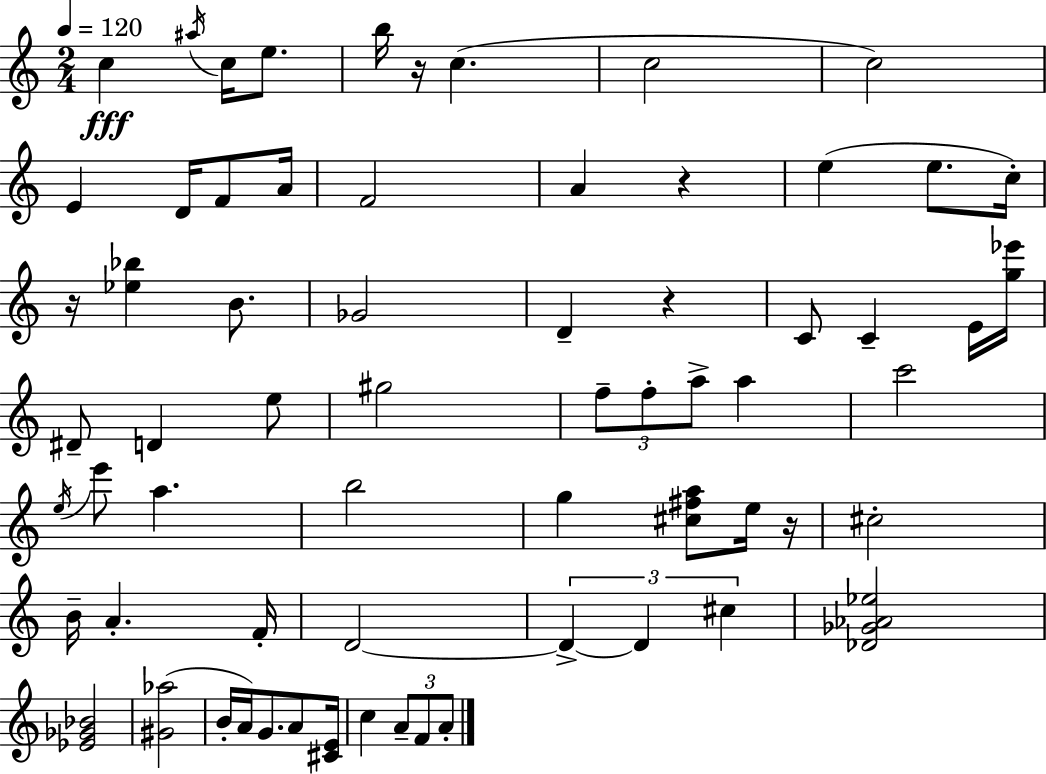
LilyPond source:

{
  \clef treble
  \numericTimeSignature
  \time 2/4
  \key c \major
  \tempo 4 = 120
  c''4\fff \acciaccatura { ais''16 } c''16 e''8. | b''16 r16 c''4.( | c''2 | c''2) | \break e'4 d'16 f'8 a'16 | f'2 | a'4 r4 | e''4( e''8. c''16-.) | \break r16 <ees'' bes''>4 b'8. | ges'2 | d'4-- r4 | c'8 c'4-- e'16 <g'' ees'''>16 | \break dis'8-- d'4 e''8 | gis''2 | \tuplet 3/2 { f''8-- f''8-. a''8-> } a''4 | c'''2 | \break \acciaccatura { e''16 } e'''8 a''4. | b''2 | g''4 <cis'' fis'' a''>8 e''16 r16 | cis''2-. | \break b'16-- a'4.-. f'16-. | d'2~ | \tuplet 3/2 { d'4->~ d'4 cis''4 } | <des' ges' aes' ees''>2 | \break <ees' ges' bes'>2 | <gis' aes''>2( | b'16-. a'16) g'8. a'8 <cis' e'>16 | c''4 \tuplet 3/2 { a'8-- f'8 a'8-. } | \break \bar "|."
}